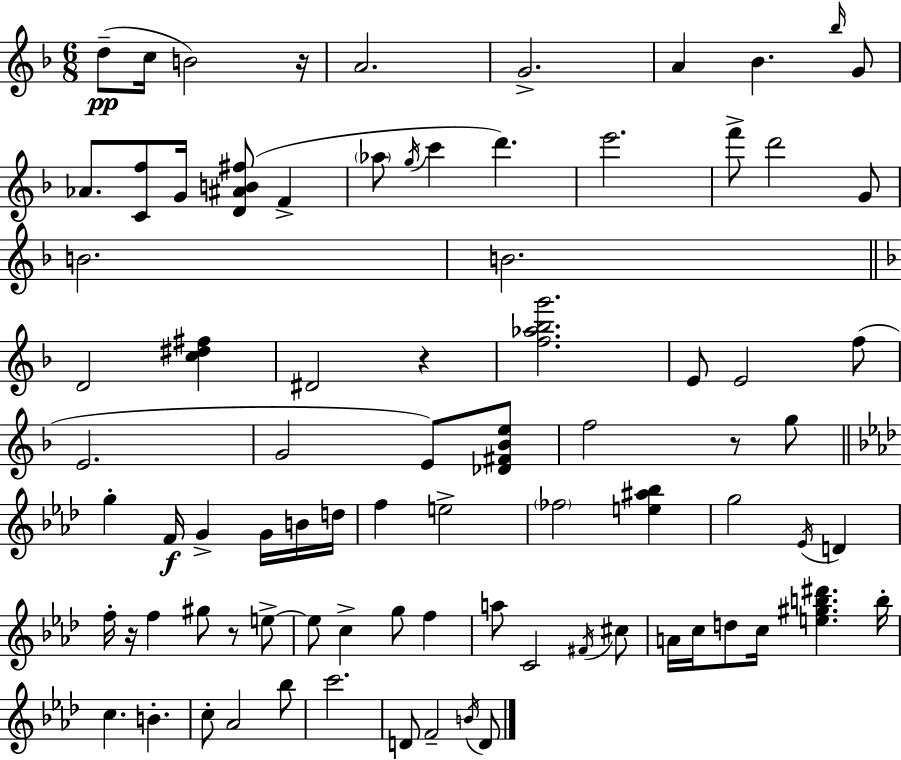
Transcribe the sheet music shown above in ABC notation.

X:1
T:
M:6/8
L:1/8
K:Dm
(!pp!!tenuto!d c/2 =B4) z/2 | A6 | !accent!G6 | A2 B3 {b/2} G |
_A3/2 [Cf] G/2 ([D^A=B^f] !accent!=F2 | _a {/g/2} c'2 d'3) | e'6 | !accent!f' d'4 G |
=B6 | =B6 ||
K:F
D4 [c^d^f]2 | ^D4 z2 | [f_abg']6 | E E4 (f |
E6 | G4 E) [_D^FBe] | f4 z g ||
K:Fm
.g2 !f!F/2 !accent!G2 G/2 =B/2 =d/2 | f2 !accent!=e4 | _f4 [=e^ab]2 | g4 {/E/2} =D2 |
.f/2 z/2 f2 ^g z !accent!=e- | =e !accent!c2 g f2 | =a C4 {/^F/2} ^c | =A/2 c/2 =d c/2 [=e^g=b^d']3 .=b/2 |
c3 .=B3 | .c A4 b | c'6 | =D !tenuto!F4 {/=B/2} =D |]